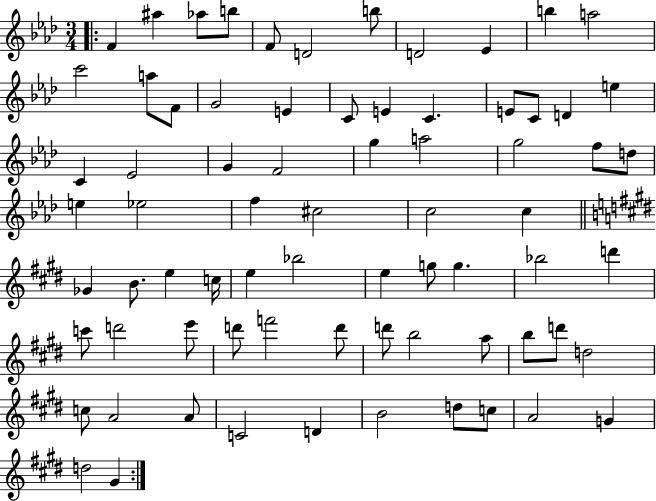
X:1
T:
M:3/4
L:1/8
K:Ab
|: F2 ^a2 _a =b | F =D4 =b | =D4 E2 | =b2 =a4 |
c'4 =a F | G4 =E2 | C =E2 C3 | =E C =D2 =e2 |
C2 E4 | G2 F4 | g2 =a4 | g4 f =d |
=e2 _e4 | f2 ^c4 | c4 c2 ||
K:E
_G2 B3/2 e2 =c/2 | e2 _b4 | e2 =g =g3 | _b4 =d'2 |
=c' =d'4 e' | =d' =f'4 =d' | =d' b4 a | b =d' =d4 |
=c A4 A | =C4 =D2 | B4 =d =c | A4 =G2 |
=d4 G2 :|